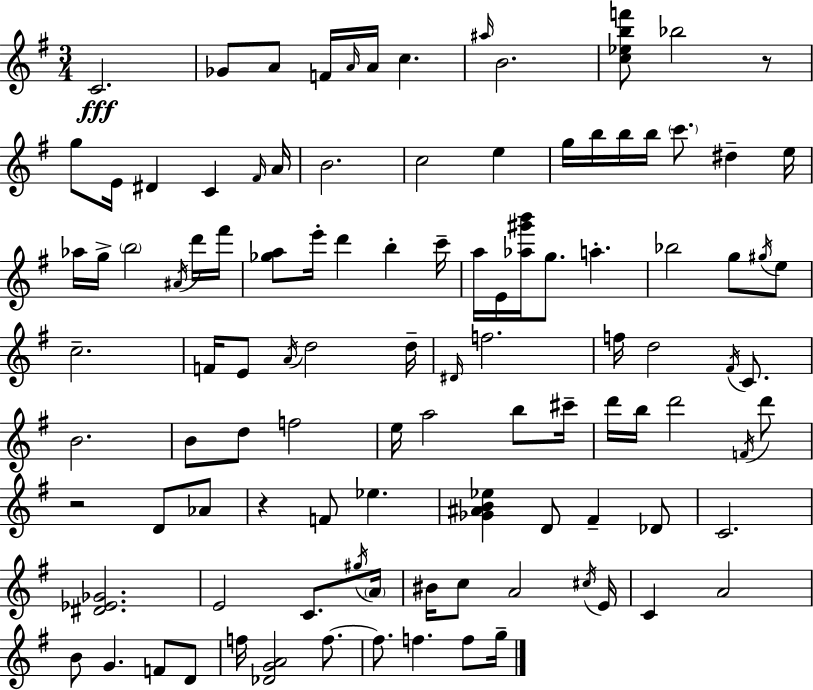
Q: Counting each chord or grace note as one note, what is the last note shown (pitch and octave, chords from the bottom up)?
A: G5